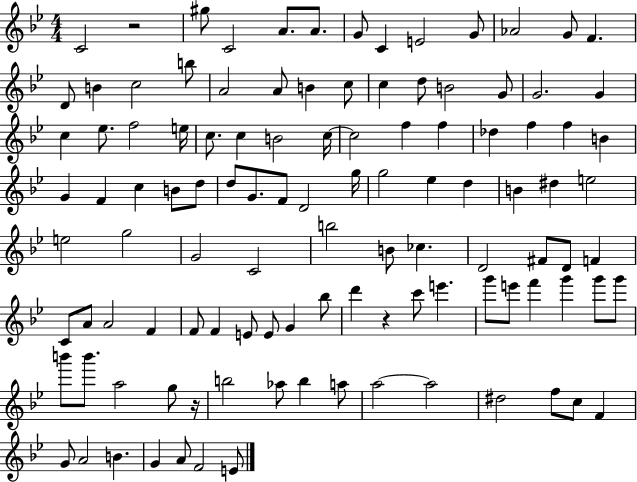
X:1
T:
M:4/4
L:1/8
K:Bb
C4 z4 | ^g C4 A3/2 A3/2 | G C2 =E4 G | _A4 G F3 |
D =B2 c4 =b | A4 A =B2 c | c2 d =B4 G | G6 G2 |
c2 e3/2 f4 =e/2 | c3/2 c2 =B4 c/2- | c4 f2 f2 | _d2 f2 f2 =B2 |
G2 F2 c2 =B d | d G3/2 F D4 g/2 | g4 e2 d2 | =B2 ^d2 =e4 |
=e4 g4 | G4 C4 | =b4 =B _c3 | D4 ^F D =F2 |
C A A4 F2 | F F2 =E =E G2 b | d'2 z2 c' =e'3 | g' =e' f'2 g'2 g' g' |
=b' =b'3/2 a4 g z/2 | =b4 _a =b2 =a | a4- a4 | ^d4 f c F2 |
G A4 =B3 | G2 A F4 =E |]